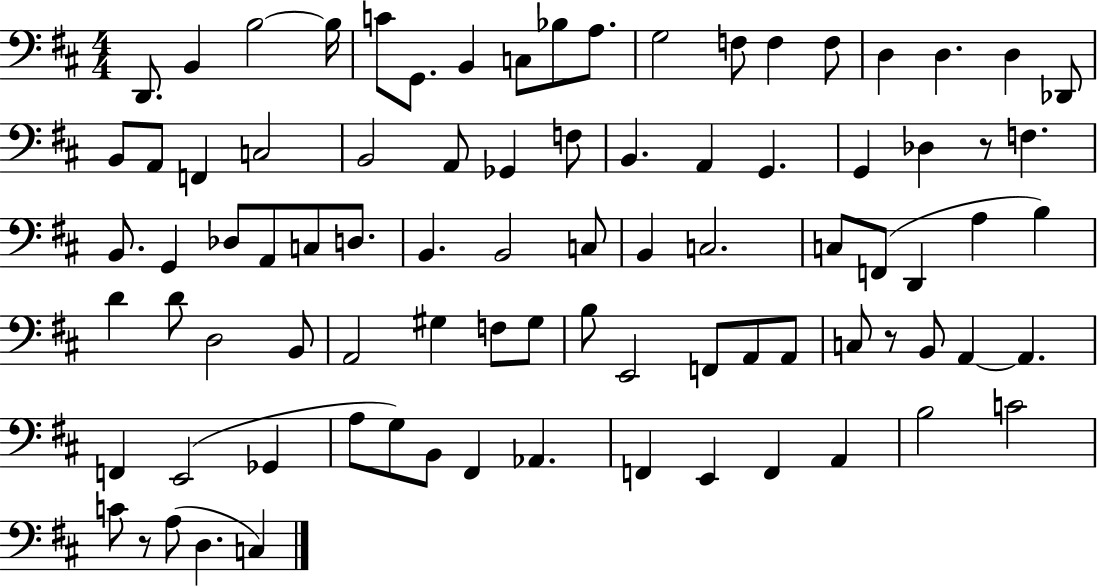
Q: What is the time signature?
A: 4/4